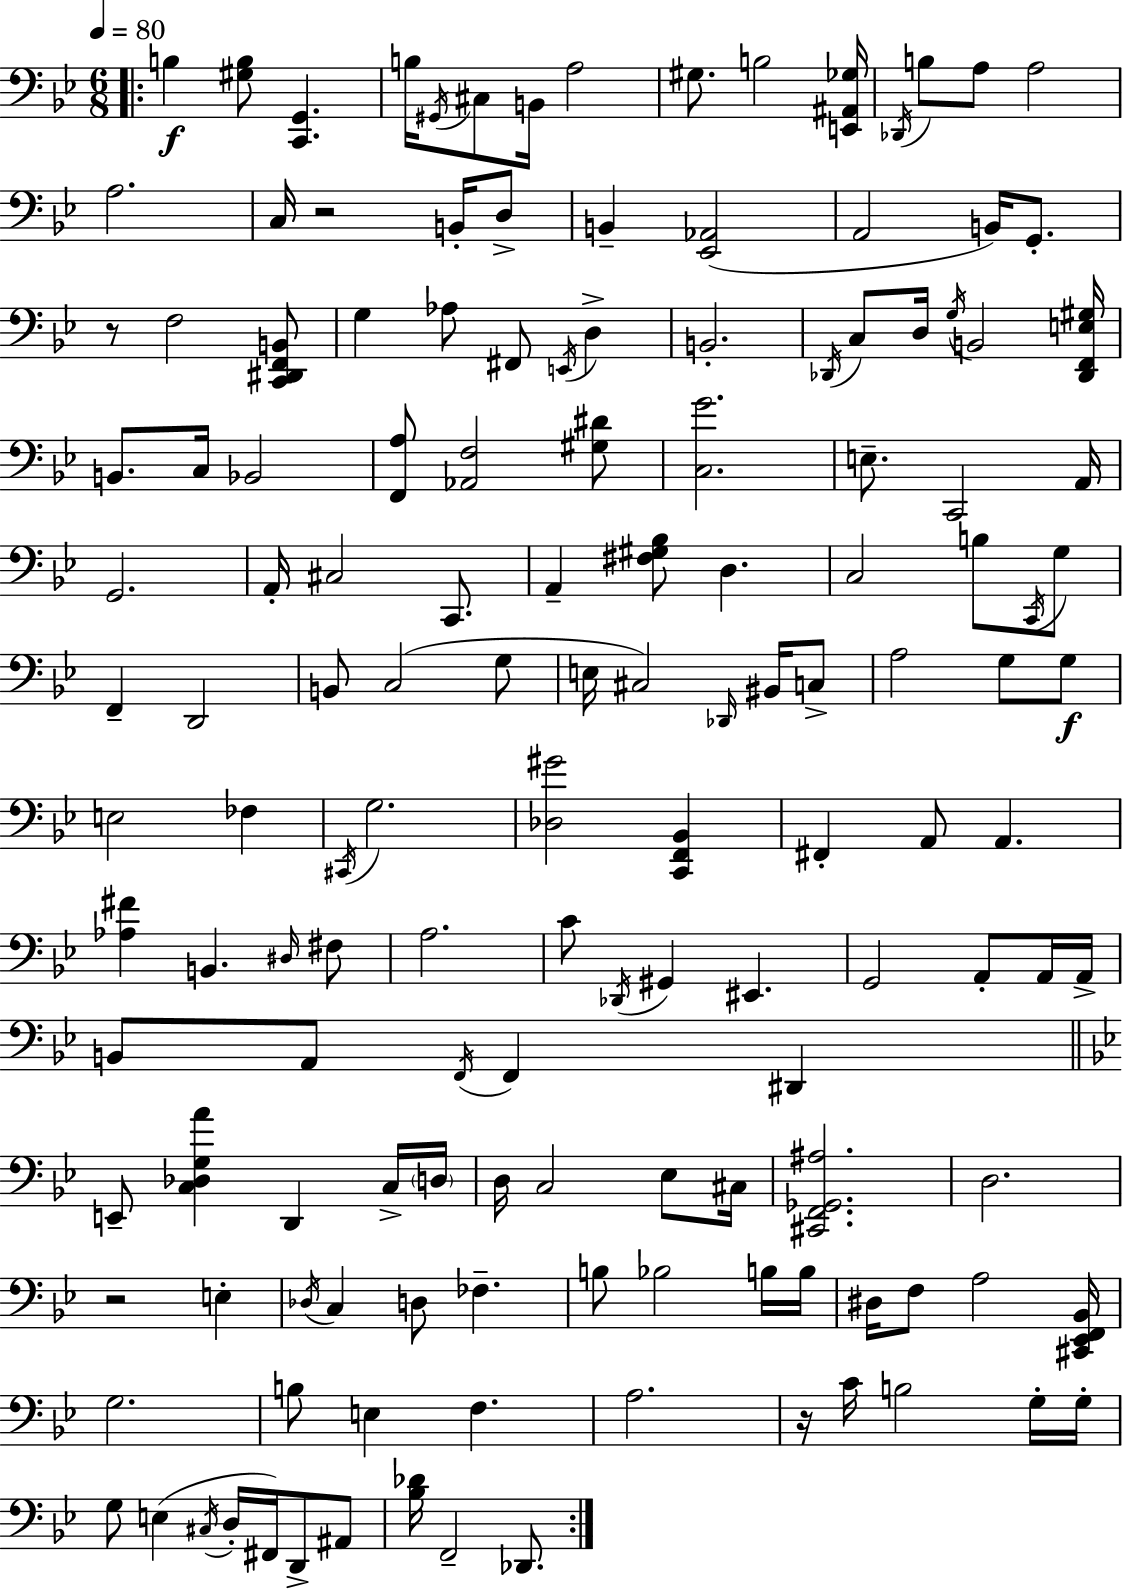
{
  \clef bass
  \numericTimeSignature
  \time 6/8
  \key g \minor
  \tempo 4 = 80
  \repeat volta 2 { \bar ".|:" b4\f <gis b>8 <c, g,>4. | b16 \acciaccatura { gis,16 } cis8 b,16 a2 | gis8. b2 <e, ais, ges>16 | \acciaccatura { des,16 } b8 a8 a2 | \break a2. | c16 r2 b,16-. d8-> | b,4-- <ees, aes,>2( | a,2 b,16) g,8.-. | \break r8 f2 <c, dis, f, b,>8 | g4 aes8 fis,8 \acciaccatura { e,16 } d4-> | b,2.-. | \acciaccatura { des,16 } c8 d16 \acciaccatura { g16 } b,2 <des, f, e gis>16 | \break b,8. c16 bes,2 | <f, a>8 <aes, f>2 <gis dis'>8 | <c g'>2. | e8.-- c,2 a,16 | \break g,2. | a,16-. cis2 c,8. | a,4-- <fis gis bes>8 d4. | c2 b8 \acciaccatura { c,16 } g8 | \break f,4-- d,2 | b,8 c2( g8 | e16 cis2) \grace { des,16 } bis,16 c8-> | a2 g8 g8\f | \break e2 fes4 | \acciaccatura { cis,16 } g2. | <des gis'>2 <c, f, bes,>4 | fis,4-. a,8 a,4. | \break <aes fis'>4 b,4. \grace { dis16 } fis8 | a2. | c'8 \acciaccatura { des,16 } gis,4 eis,4. | g,2 a,8-. a,16 a,16-> | \break b,8 a,8 \acciaccatura { f,16 } f,4 dis,4 | \bar "||" \break \key bes \major e,8-- <c des g a'>4 d,4 c16-> \parenthesize d16 | d16 c2 ees8 cis16 | <cis, f, ges, ais>2. | d2. | \break r2 e4-. | \acciaccatura { des16 } c4 d8 fes4.-- | b8 bes2 b16 b16 | dis16 f8 a2 <cis, ees, f, bes,>16 | \break g2. | b8 e4 f4. | a2. | r16 c'16 b2 g16-. g16-. | \break g8 e4( \acciaccatura { cis16 } d16-. fis,16) d,8-> ais,8 | <bes des'>16 f,2-- des,8. | }
}